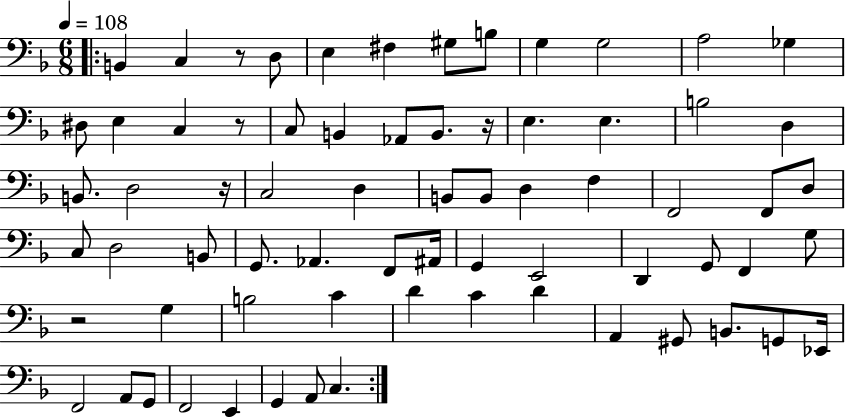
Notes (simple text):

B2/q C3/q R/e D3/e E3/q F#3/q G#3/e B3/e G3/q G3/h A3/h Gb3/q D#3/e E3/q C3/q R/e C3/e B2/q Ab2/e B2/e. R/s E3/q. E3/q. B3/h D3/q B2/e. D3/h R/s C3/h D3/q B2/e B2/e D3/q F3/q F2/h F2/e D3/e C3/e D3/h B2/e G2/e. Ab2/q. F2/e A#2/s G2/q E2/h D2/q G2/e F2/q G3/e R/h G3/q B3/h C4/q D4/q C4/q D4/q A2/q G#2/e B2/e. G2/e Eb2/s F2/h A2/e G2/e F2/h E2/q G2/q A2/e C3/q.